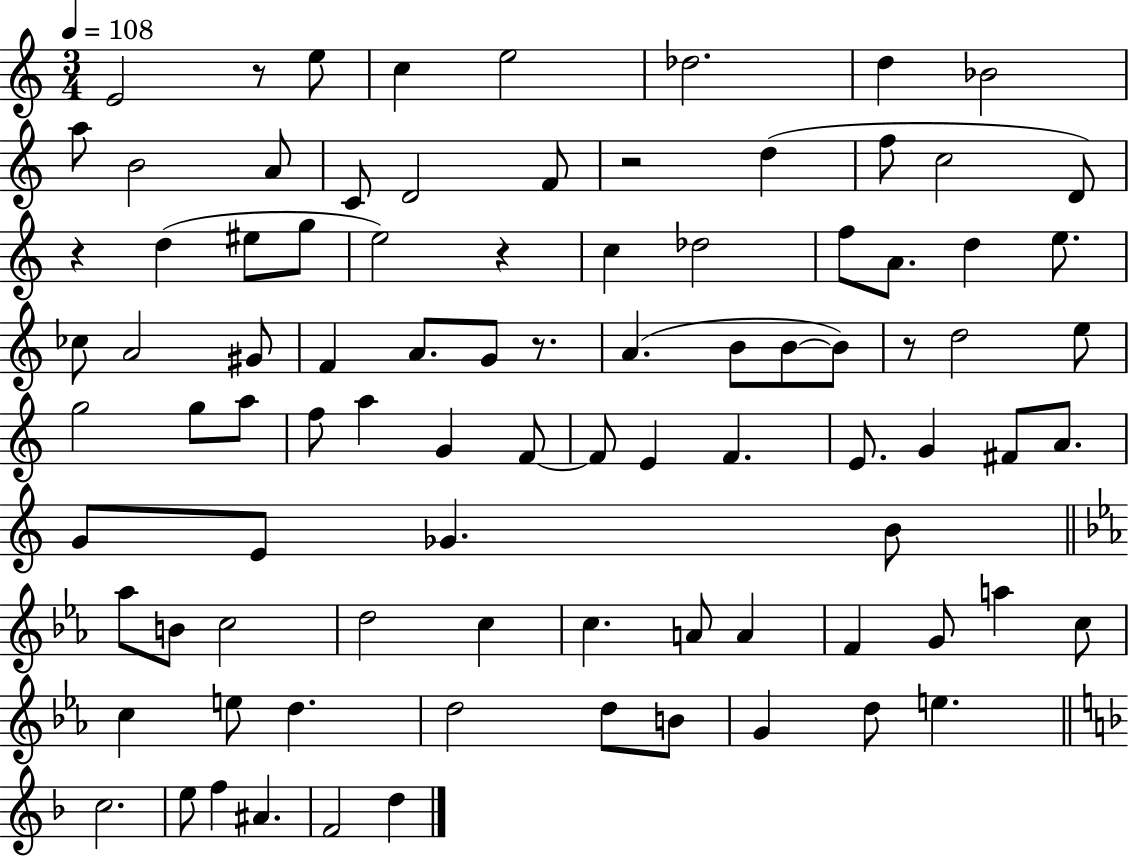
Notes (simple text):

E4/h R/e E5/e C5/q E5/h Db5/h. D5/q Bb4/h A5/e B4/h A4/e C4/e D4/h F4/e R/h D5/q F5/e C5/h D4/e R/q D5/q E#5/e G5/e E5/h R/q C5/q Db5/h F5/e A4/e. D5/q E5/e. Cb5/e A4/h G#4/e F4/q A4/e. G4/e R/e. A4/q. B4/e B4/e B4/e R/e D5/h E5/e G5/h G5/e A5/e F5/e A5/q G4/q F4/e F4/e E4/q F4/q. E4/e. G4/q F#4/e A4/e. G4/e E4/e Gb4/q. B4/e Ab5/e B4/e C5/h D5/h C5/q C5/q. A4/e A4/q F4/q G4/e A5/q C5/e C5/q E5/e D5/q. D5/h D5/e B4/e G4/q D5/e E5/q. C5/h. E5/e F5/q A#4/q. F4/h D5/q